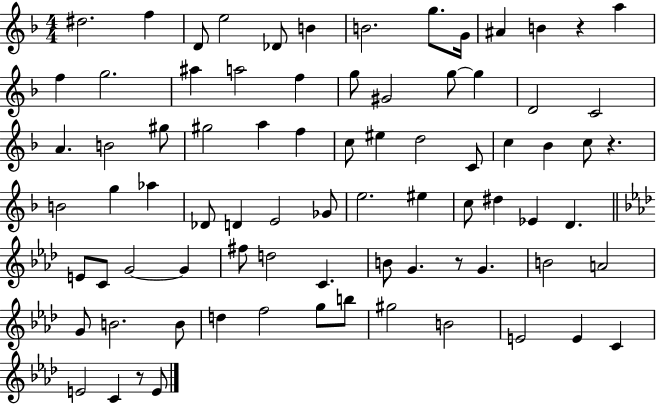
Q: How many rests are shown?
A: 4